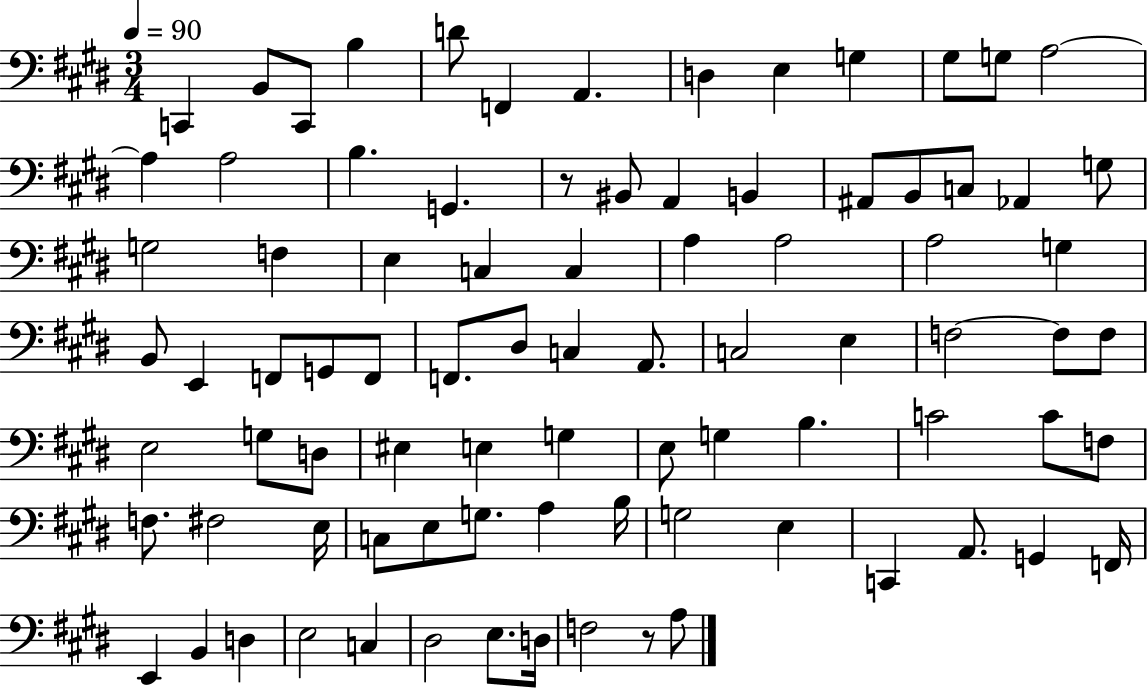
X:1
T:
M:3/4
L:1/8
Q:1/4=90
K:E clef=bass
=C,,2 B,, =C,, B,2 | =D =F,,2 A,,3 | =D,2 E,2 =G,2 | G, =G, A,4- |
A,2 A,4 | B,3 =G,,3 | z ^B,, A,,2 =B,,2 | ^A,, B,, =C, _A,,2 =G, |
=G,4 =F,2 | E,2 =C,2 =C,2 | A,2 A,4 | A,4 =G,2 |
B,, E,,2 =F,, =G,, =F,, | =F,,3/2 D, =C,2 A,,3/2 | =C,4 E,2 | =F,4- =F, =F, |
E,4 =G, =D, | ^E,2 =E,2 =G,2 | E, =G,2 B,3 | =C4 =C =F, |
=F,3/2 ^F,4 E,/2 | =C, E, =G,3/2 A,2 B,/2 | =G,4 E,2 | =C,,2 A,,3/2 =G,,2 =F,,/2 |
E,,2 B,,2 =D,2 | E,4 =C,2 | D,4 E,3/2 =D,/2 | =F,4 z A, |]